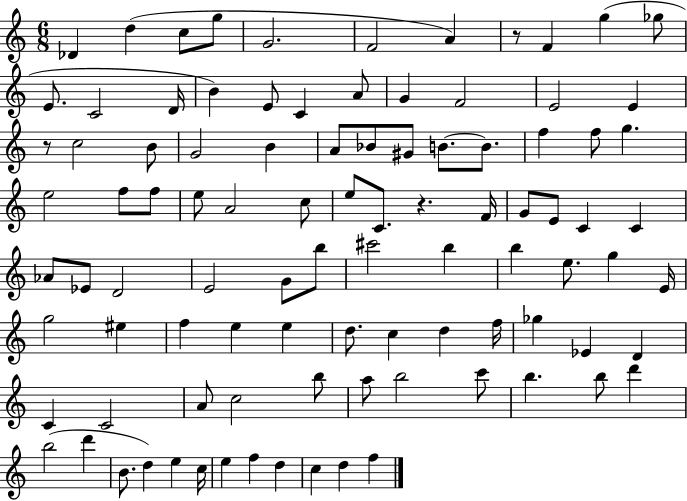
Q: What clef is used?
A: treble